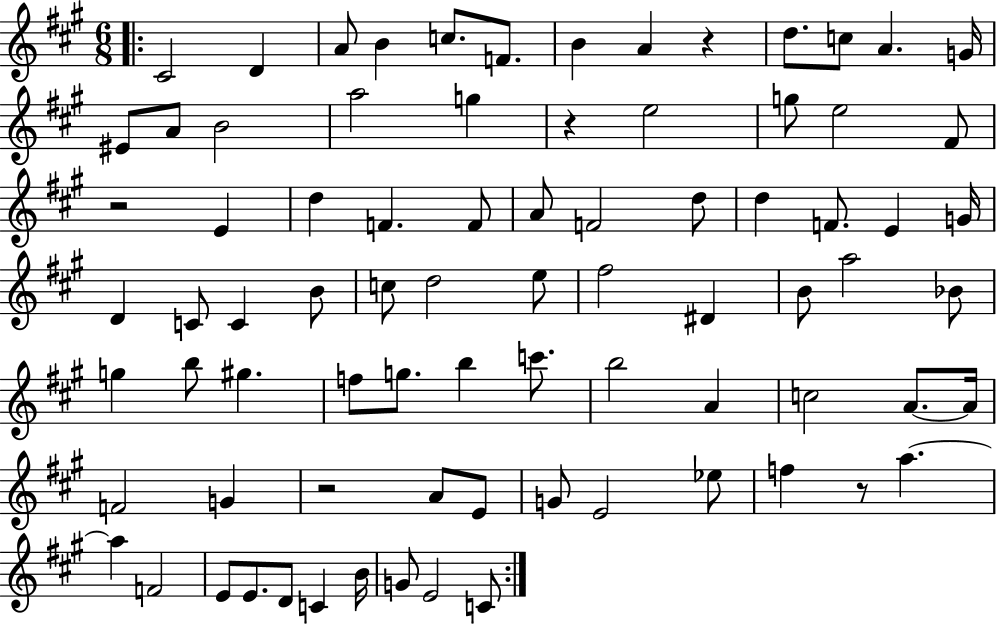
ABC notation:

X:1
T:
M:6/8
L:1/8
K:A
|: C4 D2 | A B2 =c3/2 =F3/2 | B2 A2 z2 | d3/2 =c A3 =G/2 |
^E A B4 | a4 =g2 | z2 e4 | =g e4 F |
z4 E2 | d2 =F3 =F | A =F4 d | d2 =F3/2 E2 =G/2 |
D2 =C =C2 B | =c d4 e | f4 ^D2 | B a4 _B |
=g2 b ^g3 | =f =g3/2 b2 =c'3/2 | b4 A2 | =c4 A3/2- A/2 |
=F4 =G2 | z4 A E | =G E4 _e | =f2 z a3- |
a2 =F4 | E E3/2 D =C2 B/2 | =G E4 =C :|